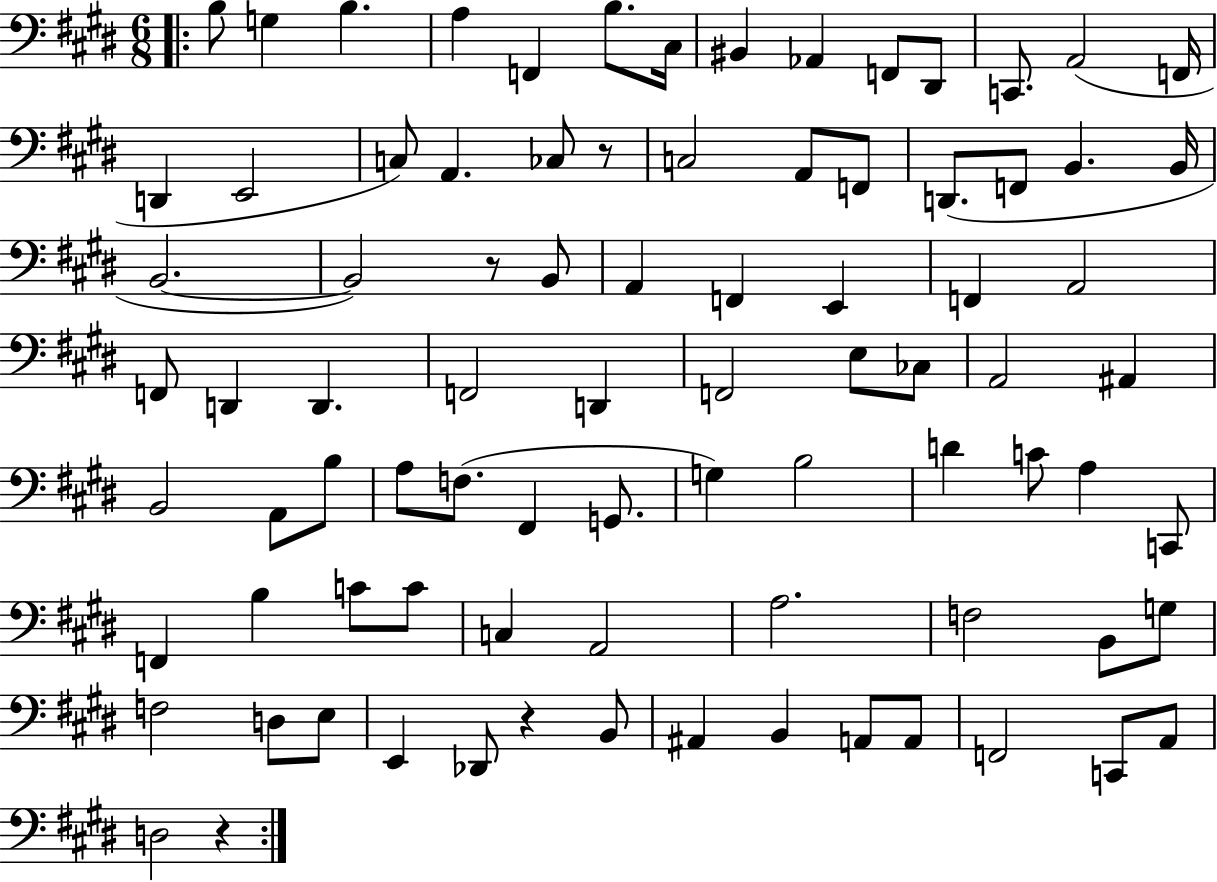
X:1
T:
M:6/8
L:1/8
K:E clef=bass
|: B, =G,2 B,3 | A,2 =F,,2 B,3/2 C,/2 | ^B,,2 _A,,2 =F,, D,, | =C,,3/2 (A,,4 =F,,/2 |
=D,,2 E,,4 | =C,) A,,3 _C, z | =C,4 A,, =F,, | (=D,,3/2 =F,, B,,3 B,,/2 |
B,,6- | B,,4) z B,, | A,,2 =F,,2 E,,2 | =F,,2 A,,4 |
=F,, =D,,2 =D,,3 | =F,,4 =D,,2 | =F,,4 E, _C, | A,,4 ^A,,2 |
B,,4 A,, B, | A, (=F,3/2 ^F,,2 =G,,3/2 | =G,2) B,4 | =D2 =C A,2 =C,, |
=F,,2 B,2 =C =C | =C,2 A,,4 | A,6 | =F,4 B,, =G, |
=F,4 =D, E, | E,,2 _D,, z2 B,, | ^A,,2 B,,2 =A,, =A,, | =F,,4 =C,, A,, |
=D,4 z2 :|